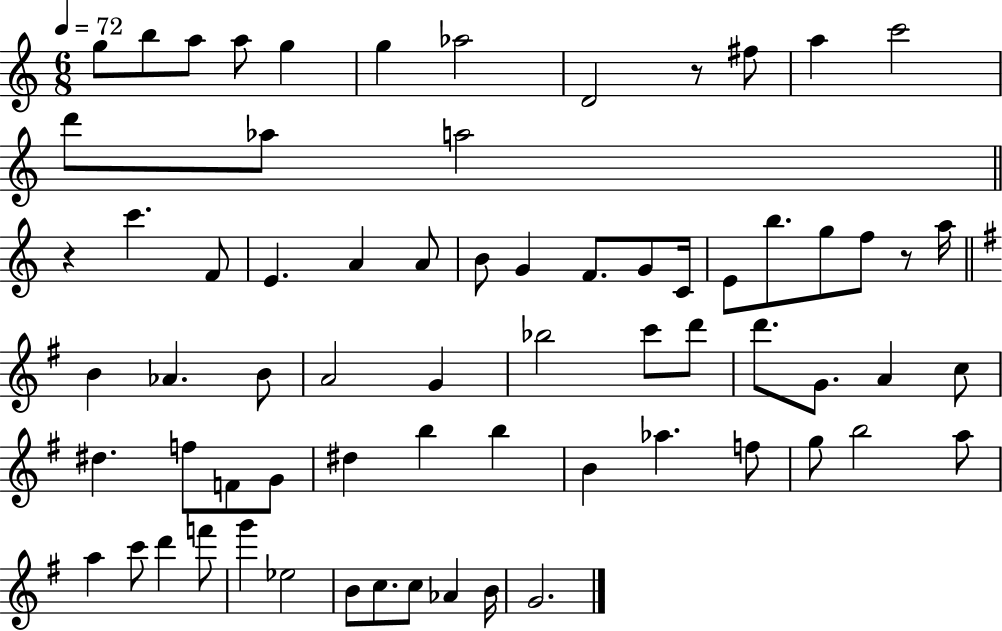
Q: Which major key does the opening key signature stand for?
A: C major